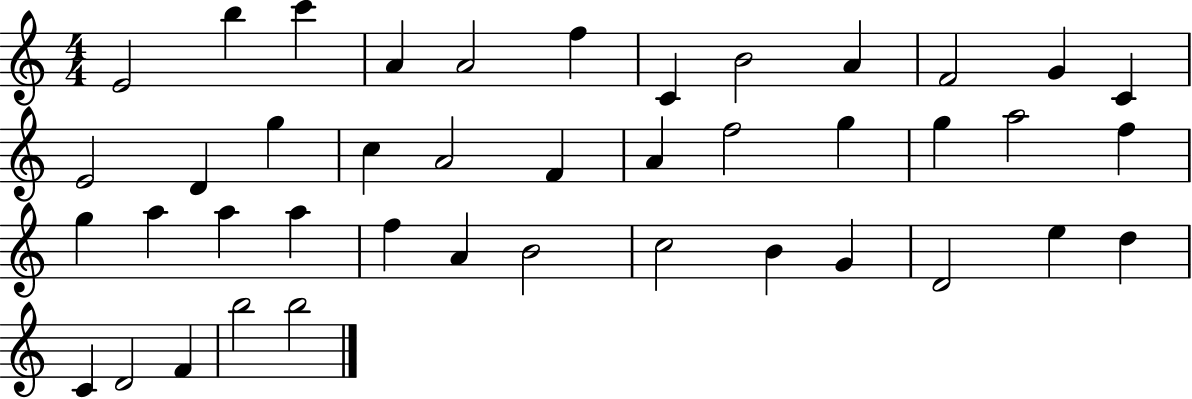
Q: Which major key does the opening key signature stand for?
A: C major